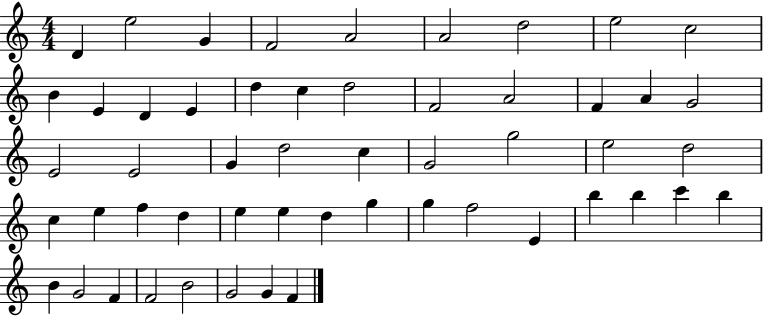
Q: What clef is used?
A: treble